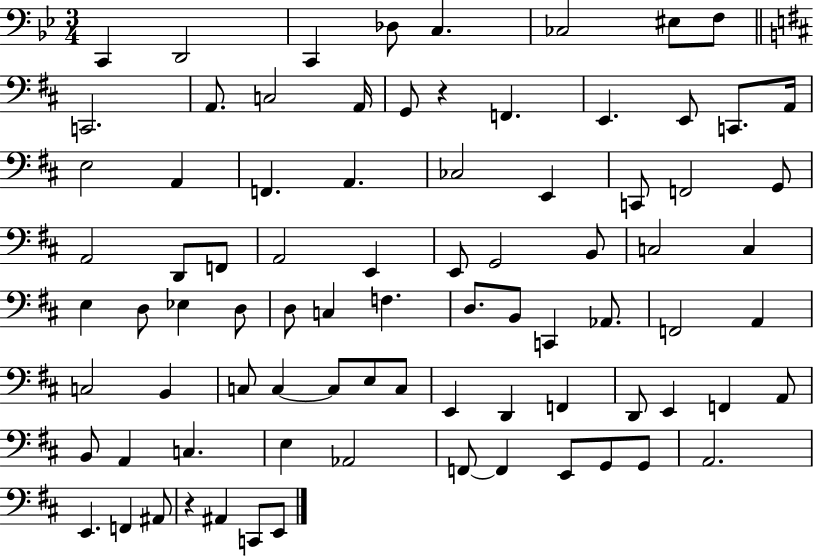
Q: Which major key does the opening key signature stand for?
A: Bb major